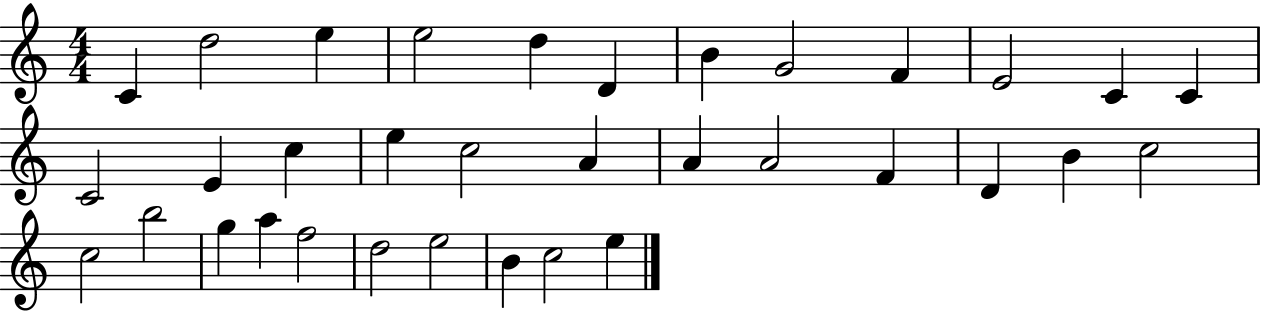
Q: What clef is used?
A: treble